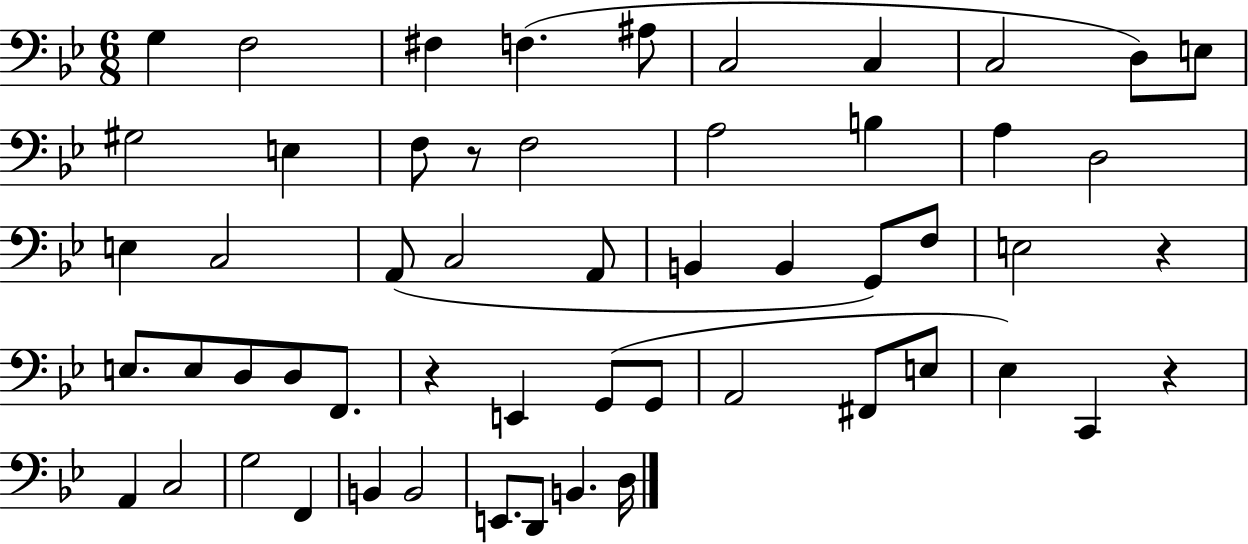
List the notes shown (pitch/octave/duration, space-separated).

G3/q F3/h F#3/q F3/q. A#3/e C3/h C3/q C3/h D3/e E3/e G#3/h E3/q F3/e R/e F3/h A3/h B3/q A3/q D3/h E3/q C3/h A2/e C3/h A2/e B2/q B2/q G2/e F3/e E3/h R/q E3/e. E3/e D3/e D3/e F2/e. R/q E2/q G2/e G2/e A2/h F#2/e E3/e Eb3/q C2/q R/q A2/q C3/h G3/h F2/q B2/q B2/h E2/e. D2/e B2/q. D3/s